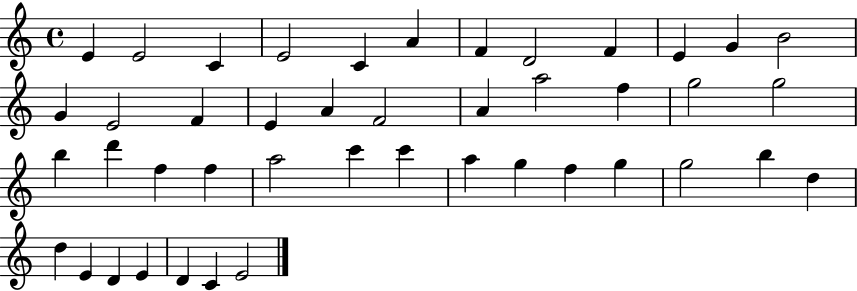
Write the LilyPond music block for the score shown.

{
  \clef treble
  \time 4/4
  \defaultTimeSignature
  \key c \major
  e'4 e'2 c'4 | e'2 c'4 a'4 | f'4 d'2 f'4 | e'4 g'4 b'2 | \break g'4 e'2 f'4 | e'4 a'4 f'2 | a'4 a''2 f''4 | g''2 g''2 | \break b''4 d'''4 f''4 f''4 | a''2 c'''4 c'''4 | a''4 g''4 f''4 g''4 | g''2 b''4 d''4 | \break d''4 e'4 d'4 e'4 | d'4 c'4 e'2 | \bar "|."
}